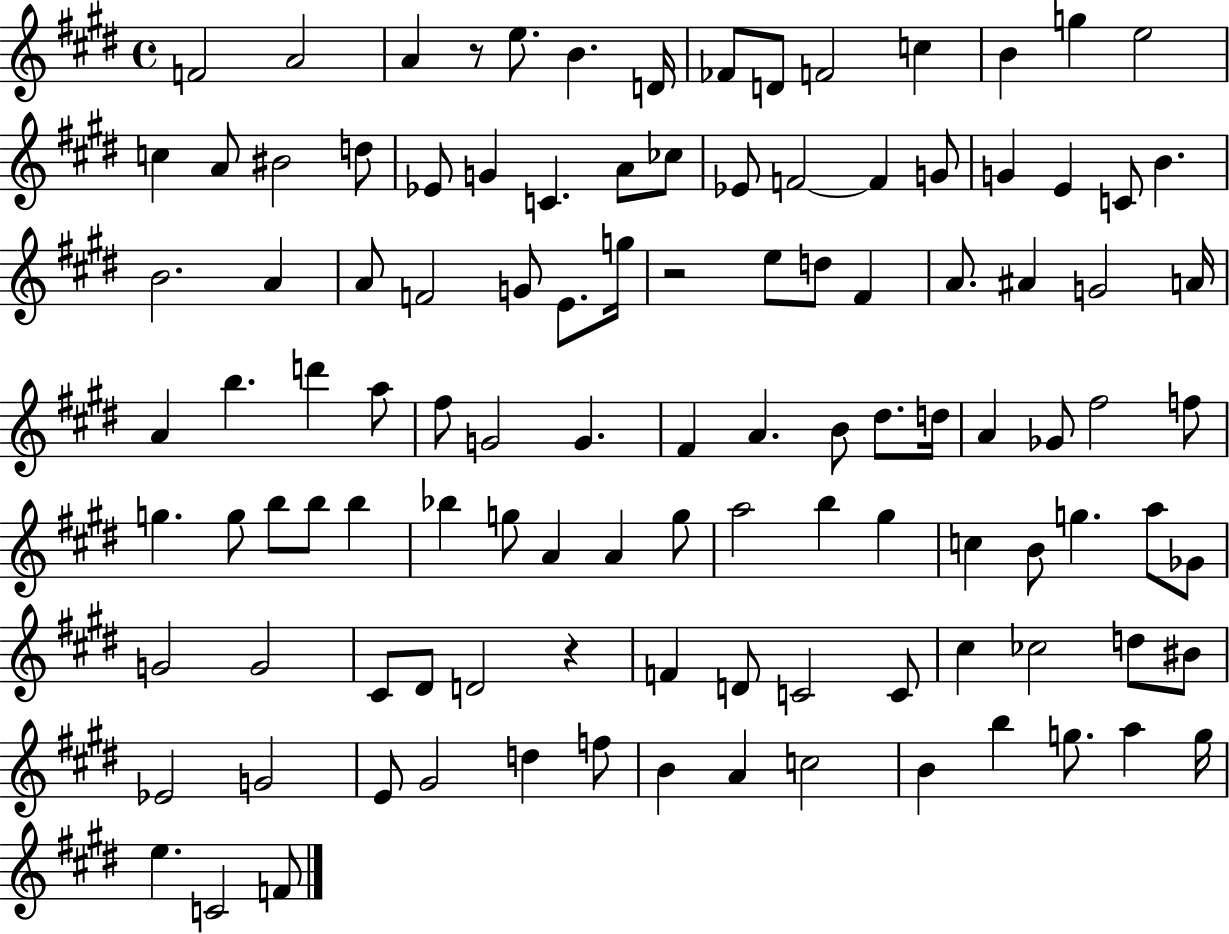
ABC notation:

X:1
T:
M:C
L:1/8
K:E
=F4 A4 | A2 z e3/2 B3 =D/2 | _F =D =F4 =c2 | B2 =g2 e4 |
=c2 A ^B4 =d | _E =G2 =C3 A _c | _E =F4- =F2 =G | =G2 E2 =C B3 |
B6 A2 | A =F4 =G E3/2 =g/2 | z4 e =d F2 | A3/2 ^A2 =G4 =A/2 |
A2 b3 =d'2 a | f =G4 =G3 | F2 A3 B d3/2 =d/2 | A2 _G f4 =f |
=g3 =g b b b2 | _b2 =g A2 A2 =g | a4 b2 g2 | =c2 B =g3 a _G |
=G4 =G4 | C D =D4 z2 | =F2 =D =C4 =C | c2 _c4 =d ^B |
_E4 =G4 | E G4 =d2 =f | B2 A2 =c4 | B2 b2 =g3/2 a2 =g/2 |
e3 =C4 =F |]